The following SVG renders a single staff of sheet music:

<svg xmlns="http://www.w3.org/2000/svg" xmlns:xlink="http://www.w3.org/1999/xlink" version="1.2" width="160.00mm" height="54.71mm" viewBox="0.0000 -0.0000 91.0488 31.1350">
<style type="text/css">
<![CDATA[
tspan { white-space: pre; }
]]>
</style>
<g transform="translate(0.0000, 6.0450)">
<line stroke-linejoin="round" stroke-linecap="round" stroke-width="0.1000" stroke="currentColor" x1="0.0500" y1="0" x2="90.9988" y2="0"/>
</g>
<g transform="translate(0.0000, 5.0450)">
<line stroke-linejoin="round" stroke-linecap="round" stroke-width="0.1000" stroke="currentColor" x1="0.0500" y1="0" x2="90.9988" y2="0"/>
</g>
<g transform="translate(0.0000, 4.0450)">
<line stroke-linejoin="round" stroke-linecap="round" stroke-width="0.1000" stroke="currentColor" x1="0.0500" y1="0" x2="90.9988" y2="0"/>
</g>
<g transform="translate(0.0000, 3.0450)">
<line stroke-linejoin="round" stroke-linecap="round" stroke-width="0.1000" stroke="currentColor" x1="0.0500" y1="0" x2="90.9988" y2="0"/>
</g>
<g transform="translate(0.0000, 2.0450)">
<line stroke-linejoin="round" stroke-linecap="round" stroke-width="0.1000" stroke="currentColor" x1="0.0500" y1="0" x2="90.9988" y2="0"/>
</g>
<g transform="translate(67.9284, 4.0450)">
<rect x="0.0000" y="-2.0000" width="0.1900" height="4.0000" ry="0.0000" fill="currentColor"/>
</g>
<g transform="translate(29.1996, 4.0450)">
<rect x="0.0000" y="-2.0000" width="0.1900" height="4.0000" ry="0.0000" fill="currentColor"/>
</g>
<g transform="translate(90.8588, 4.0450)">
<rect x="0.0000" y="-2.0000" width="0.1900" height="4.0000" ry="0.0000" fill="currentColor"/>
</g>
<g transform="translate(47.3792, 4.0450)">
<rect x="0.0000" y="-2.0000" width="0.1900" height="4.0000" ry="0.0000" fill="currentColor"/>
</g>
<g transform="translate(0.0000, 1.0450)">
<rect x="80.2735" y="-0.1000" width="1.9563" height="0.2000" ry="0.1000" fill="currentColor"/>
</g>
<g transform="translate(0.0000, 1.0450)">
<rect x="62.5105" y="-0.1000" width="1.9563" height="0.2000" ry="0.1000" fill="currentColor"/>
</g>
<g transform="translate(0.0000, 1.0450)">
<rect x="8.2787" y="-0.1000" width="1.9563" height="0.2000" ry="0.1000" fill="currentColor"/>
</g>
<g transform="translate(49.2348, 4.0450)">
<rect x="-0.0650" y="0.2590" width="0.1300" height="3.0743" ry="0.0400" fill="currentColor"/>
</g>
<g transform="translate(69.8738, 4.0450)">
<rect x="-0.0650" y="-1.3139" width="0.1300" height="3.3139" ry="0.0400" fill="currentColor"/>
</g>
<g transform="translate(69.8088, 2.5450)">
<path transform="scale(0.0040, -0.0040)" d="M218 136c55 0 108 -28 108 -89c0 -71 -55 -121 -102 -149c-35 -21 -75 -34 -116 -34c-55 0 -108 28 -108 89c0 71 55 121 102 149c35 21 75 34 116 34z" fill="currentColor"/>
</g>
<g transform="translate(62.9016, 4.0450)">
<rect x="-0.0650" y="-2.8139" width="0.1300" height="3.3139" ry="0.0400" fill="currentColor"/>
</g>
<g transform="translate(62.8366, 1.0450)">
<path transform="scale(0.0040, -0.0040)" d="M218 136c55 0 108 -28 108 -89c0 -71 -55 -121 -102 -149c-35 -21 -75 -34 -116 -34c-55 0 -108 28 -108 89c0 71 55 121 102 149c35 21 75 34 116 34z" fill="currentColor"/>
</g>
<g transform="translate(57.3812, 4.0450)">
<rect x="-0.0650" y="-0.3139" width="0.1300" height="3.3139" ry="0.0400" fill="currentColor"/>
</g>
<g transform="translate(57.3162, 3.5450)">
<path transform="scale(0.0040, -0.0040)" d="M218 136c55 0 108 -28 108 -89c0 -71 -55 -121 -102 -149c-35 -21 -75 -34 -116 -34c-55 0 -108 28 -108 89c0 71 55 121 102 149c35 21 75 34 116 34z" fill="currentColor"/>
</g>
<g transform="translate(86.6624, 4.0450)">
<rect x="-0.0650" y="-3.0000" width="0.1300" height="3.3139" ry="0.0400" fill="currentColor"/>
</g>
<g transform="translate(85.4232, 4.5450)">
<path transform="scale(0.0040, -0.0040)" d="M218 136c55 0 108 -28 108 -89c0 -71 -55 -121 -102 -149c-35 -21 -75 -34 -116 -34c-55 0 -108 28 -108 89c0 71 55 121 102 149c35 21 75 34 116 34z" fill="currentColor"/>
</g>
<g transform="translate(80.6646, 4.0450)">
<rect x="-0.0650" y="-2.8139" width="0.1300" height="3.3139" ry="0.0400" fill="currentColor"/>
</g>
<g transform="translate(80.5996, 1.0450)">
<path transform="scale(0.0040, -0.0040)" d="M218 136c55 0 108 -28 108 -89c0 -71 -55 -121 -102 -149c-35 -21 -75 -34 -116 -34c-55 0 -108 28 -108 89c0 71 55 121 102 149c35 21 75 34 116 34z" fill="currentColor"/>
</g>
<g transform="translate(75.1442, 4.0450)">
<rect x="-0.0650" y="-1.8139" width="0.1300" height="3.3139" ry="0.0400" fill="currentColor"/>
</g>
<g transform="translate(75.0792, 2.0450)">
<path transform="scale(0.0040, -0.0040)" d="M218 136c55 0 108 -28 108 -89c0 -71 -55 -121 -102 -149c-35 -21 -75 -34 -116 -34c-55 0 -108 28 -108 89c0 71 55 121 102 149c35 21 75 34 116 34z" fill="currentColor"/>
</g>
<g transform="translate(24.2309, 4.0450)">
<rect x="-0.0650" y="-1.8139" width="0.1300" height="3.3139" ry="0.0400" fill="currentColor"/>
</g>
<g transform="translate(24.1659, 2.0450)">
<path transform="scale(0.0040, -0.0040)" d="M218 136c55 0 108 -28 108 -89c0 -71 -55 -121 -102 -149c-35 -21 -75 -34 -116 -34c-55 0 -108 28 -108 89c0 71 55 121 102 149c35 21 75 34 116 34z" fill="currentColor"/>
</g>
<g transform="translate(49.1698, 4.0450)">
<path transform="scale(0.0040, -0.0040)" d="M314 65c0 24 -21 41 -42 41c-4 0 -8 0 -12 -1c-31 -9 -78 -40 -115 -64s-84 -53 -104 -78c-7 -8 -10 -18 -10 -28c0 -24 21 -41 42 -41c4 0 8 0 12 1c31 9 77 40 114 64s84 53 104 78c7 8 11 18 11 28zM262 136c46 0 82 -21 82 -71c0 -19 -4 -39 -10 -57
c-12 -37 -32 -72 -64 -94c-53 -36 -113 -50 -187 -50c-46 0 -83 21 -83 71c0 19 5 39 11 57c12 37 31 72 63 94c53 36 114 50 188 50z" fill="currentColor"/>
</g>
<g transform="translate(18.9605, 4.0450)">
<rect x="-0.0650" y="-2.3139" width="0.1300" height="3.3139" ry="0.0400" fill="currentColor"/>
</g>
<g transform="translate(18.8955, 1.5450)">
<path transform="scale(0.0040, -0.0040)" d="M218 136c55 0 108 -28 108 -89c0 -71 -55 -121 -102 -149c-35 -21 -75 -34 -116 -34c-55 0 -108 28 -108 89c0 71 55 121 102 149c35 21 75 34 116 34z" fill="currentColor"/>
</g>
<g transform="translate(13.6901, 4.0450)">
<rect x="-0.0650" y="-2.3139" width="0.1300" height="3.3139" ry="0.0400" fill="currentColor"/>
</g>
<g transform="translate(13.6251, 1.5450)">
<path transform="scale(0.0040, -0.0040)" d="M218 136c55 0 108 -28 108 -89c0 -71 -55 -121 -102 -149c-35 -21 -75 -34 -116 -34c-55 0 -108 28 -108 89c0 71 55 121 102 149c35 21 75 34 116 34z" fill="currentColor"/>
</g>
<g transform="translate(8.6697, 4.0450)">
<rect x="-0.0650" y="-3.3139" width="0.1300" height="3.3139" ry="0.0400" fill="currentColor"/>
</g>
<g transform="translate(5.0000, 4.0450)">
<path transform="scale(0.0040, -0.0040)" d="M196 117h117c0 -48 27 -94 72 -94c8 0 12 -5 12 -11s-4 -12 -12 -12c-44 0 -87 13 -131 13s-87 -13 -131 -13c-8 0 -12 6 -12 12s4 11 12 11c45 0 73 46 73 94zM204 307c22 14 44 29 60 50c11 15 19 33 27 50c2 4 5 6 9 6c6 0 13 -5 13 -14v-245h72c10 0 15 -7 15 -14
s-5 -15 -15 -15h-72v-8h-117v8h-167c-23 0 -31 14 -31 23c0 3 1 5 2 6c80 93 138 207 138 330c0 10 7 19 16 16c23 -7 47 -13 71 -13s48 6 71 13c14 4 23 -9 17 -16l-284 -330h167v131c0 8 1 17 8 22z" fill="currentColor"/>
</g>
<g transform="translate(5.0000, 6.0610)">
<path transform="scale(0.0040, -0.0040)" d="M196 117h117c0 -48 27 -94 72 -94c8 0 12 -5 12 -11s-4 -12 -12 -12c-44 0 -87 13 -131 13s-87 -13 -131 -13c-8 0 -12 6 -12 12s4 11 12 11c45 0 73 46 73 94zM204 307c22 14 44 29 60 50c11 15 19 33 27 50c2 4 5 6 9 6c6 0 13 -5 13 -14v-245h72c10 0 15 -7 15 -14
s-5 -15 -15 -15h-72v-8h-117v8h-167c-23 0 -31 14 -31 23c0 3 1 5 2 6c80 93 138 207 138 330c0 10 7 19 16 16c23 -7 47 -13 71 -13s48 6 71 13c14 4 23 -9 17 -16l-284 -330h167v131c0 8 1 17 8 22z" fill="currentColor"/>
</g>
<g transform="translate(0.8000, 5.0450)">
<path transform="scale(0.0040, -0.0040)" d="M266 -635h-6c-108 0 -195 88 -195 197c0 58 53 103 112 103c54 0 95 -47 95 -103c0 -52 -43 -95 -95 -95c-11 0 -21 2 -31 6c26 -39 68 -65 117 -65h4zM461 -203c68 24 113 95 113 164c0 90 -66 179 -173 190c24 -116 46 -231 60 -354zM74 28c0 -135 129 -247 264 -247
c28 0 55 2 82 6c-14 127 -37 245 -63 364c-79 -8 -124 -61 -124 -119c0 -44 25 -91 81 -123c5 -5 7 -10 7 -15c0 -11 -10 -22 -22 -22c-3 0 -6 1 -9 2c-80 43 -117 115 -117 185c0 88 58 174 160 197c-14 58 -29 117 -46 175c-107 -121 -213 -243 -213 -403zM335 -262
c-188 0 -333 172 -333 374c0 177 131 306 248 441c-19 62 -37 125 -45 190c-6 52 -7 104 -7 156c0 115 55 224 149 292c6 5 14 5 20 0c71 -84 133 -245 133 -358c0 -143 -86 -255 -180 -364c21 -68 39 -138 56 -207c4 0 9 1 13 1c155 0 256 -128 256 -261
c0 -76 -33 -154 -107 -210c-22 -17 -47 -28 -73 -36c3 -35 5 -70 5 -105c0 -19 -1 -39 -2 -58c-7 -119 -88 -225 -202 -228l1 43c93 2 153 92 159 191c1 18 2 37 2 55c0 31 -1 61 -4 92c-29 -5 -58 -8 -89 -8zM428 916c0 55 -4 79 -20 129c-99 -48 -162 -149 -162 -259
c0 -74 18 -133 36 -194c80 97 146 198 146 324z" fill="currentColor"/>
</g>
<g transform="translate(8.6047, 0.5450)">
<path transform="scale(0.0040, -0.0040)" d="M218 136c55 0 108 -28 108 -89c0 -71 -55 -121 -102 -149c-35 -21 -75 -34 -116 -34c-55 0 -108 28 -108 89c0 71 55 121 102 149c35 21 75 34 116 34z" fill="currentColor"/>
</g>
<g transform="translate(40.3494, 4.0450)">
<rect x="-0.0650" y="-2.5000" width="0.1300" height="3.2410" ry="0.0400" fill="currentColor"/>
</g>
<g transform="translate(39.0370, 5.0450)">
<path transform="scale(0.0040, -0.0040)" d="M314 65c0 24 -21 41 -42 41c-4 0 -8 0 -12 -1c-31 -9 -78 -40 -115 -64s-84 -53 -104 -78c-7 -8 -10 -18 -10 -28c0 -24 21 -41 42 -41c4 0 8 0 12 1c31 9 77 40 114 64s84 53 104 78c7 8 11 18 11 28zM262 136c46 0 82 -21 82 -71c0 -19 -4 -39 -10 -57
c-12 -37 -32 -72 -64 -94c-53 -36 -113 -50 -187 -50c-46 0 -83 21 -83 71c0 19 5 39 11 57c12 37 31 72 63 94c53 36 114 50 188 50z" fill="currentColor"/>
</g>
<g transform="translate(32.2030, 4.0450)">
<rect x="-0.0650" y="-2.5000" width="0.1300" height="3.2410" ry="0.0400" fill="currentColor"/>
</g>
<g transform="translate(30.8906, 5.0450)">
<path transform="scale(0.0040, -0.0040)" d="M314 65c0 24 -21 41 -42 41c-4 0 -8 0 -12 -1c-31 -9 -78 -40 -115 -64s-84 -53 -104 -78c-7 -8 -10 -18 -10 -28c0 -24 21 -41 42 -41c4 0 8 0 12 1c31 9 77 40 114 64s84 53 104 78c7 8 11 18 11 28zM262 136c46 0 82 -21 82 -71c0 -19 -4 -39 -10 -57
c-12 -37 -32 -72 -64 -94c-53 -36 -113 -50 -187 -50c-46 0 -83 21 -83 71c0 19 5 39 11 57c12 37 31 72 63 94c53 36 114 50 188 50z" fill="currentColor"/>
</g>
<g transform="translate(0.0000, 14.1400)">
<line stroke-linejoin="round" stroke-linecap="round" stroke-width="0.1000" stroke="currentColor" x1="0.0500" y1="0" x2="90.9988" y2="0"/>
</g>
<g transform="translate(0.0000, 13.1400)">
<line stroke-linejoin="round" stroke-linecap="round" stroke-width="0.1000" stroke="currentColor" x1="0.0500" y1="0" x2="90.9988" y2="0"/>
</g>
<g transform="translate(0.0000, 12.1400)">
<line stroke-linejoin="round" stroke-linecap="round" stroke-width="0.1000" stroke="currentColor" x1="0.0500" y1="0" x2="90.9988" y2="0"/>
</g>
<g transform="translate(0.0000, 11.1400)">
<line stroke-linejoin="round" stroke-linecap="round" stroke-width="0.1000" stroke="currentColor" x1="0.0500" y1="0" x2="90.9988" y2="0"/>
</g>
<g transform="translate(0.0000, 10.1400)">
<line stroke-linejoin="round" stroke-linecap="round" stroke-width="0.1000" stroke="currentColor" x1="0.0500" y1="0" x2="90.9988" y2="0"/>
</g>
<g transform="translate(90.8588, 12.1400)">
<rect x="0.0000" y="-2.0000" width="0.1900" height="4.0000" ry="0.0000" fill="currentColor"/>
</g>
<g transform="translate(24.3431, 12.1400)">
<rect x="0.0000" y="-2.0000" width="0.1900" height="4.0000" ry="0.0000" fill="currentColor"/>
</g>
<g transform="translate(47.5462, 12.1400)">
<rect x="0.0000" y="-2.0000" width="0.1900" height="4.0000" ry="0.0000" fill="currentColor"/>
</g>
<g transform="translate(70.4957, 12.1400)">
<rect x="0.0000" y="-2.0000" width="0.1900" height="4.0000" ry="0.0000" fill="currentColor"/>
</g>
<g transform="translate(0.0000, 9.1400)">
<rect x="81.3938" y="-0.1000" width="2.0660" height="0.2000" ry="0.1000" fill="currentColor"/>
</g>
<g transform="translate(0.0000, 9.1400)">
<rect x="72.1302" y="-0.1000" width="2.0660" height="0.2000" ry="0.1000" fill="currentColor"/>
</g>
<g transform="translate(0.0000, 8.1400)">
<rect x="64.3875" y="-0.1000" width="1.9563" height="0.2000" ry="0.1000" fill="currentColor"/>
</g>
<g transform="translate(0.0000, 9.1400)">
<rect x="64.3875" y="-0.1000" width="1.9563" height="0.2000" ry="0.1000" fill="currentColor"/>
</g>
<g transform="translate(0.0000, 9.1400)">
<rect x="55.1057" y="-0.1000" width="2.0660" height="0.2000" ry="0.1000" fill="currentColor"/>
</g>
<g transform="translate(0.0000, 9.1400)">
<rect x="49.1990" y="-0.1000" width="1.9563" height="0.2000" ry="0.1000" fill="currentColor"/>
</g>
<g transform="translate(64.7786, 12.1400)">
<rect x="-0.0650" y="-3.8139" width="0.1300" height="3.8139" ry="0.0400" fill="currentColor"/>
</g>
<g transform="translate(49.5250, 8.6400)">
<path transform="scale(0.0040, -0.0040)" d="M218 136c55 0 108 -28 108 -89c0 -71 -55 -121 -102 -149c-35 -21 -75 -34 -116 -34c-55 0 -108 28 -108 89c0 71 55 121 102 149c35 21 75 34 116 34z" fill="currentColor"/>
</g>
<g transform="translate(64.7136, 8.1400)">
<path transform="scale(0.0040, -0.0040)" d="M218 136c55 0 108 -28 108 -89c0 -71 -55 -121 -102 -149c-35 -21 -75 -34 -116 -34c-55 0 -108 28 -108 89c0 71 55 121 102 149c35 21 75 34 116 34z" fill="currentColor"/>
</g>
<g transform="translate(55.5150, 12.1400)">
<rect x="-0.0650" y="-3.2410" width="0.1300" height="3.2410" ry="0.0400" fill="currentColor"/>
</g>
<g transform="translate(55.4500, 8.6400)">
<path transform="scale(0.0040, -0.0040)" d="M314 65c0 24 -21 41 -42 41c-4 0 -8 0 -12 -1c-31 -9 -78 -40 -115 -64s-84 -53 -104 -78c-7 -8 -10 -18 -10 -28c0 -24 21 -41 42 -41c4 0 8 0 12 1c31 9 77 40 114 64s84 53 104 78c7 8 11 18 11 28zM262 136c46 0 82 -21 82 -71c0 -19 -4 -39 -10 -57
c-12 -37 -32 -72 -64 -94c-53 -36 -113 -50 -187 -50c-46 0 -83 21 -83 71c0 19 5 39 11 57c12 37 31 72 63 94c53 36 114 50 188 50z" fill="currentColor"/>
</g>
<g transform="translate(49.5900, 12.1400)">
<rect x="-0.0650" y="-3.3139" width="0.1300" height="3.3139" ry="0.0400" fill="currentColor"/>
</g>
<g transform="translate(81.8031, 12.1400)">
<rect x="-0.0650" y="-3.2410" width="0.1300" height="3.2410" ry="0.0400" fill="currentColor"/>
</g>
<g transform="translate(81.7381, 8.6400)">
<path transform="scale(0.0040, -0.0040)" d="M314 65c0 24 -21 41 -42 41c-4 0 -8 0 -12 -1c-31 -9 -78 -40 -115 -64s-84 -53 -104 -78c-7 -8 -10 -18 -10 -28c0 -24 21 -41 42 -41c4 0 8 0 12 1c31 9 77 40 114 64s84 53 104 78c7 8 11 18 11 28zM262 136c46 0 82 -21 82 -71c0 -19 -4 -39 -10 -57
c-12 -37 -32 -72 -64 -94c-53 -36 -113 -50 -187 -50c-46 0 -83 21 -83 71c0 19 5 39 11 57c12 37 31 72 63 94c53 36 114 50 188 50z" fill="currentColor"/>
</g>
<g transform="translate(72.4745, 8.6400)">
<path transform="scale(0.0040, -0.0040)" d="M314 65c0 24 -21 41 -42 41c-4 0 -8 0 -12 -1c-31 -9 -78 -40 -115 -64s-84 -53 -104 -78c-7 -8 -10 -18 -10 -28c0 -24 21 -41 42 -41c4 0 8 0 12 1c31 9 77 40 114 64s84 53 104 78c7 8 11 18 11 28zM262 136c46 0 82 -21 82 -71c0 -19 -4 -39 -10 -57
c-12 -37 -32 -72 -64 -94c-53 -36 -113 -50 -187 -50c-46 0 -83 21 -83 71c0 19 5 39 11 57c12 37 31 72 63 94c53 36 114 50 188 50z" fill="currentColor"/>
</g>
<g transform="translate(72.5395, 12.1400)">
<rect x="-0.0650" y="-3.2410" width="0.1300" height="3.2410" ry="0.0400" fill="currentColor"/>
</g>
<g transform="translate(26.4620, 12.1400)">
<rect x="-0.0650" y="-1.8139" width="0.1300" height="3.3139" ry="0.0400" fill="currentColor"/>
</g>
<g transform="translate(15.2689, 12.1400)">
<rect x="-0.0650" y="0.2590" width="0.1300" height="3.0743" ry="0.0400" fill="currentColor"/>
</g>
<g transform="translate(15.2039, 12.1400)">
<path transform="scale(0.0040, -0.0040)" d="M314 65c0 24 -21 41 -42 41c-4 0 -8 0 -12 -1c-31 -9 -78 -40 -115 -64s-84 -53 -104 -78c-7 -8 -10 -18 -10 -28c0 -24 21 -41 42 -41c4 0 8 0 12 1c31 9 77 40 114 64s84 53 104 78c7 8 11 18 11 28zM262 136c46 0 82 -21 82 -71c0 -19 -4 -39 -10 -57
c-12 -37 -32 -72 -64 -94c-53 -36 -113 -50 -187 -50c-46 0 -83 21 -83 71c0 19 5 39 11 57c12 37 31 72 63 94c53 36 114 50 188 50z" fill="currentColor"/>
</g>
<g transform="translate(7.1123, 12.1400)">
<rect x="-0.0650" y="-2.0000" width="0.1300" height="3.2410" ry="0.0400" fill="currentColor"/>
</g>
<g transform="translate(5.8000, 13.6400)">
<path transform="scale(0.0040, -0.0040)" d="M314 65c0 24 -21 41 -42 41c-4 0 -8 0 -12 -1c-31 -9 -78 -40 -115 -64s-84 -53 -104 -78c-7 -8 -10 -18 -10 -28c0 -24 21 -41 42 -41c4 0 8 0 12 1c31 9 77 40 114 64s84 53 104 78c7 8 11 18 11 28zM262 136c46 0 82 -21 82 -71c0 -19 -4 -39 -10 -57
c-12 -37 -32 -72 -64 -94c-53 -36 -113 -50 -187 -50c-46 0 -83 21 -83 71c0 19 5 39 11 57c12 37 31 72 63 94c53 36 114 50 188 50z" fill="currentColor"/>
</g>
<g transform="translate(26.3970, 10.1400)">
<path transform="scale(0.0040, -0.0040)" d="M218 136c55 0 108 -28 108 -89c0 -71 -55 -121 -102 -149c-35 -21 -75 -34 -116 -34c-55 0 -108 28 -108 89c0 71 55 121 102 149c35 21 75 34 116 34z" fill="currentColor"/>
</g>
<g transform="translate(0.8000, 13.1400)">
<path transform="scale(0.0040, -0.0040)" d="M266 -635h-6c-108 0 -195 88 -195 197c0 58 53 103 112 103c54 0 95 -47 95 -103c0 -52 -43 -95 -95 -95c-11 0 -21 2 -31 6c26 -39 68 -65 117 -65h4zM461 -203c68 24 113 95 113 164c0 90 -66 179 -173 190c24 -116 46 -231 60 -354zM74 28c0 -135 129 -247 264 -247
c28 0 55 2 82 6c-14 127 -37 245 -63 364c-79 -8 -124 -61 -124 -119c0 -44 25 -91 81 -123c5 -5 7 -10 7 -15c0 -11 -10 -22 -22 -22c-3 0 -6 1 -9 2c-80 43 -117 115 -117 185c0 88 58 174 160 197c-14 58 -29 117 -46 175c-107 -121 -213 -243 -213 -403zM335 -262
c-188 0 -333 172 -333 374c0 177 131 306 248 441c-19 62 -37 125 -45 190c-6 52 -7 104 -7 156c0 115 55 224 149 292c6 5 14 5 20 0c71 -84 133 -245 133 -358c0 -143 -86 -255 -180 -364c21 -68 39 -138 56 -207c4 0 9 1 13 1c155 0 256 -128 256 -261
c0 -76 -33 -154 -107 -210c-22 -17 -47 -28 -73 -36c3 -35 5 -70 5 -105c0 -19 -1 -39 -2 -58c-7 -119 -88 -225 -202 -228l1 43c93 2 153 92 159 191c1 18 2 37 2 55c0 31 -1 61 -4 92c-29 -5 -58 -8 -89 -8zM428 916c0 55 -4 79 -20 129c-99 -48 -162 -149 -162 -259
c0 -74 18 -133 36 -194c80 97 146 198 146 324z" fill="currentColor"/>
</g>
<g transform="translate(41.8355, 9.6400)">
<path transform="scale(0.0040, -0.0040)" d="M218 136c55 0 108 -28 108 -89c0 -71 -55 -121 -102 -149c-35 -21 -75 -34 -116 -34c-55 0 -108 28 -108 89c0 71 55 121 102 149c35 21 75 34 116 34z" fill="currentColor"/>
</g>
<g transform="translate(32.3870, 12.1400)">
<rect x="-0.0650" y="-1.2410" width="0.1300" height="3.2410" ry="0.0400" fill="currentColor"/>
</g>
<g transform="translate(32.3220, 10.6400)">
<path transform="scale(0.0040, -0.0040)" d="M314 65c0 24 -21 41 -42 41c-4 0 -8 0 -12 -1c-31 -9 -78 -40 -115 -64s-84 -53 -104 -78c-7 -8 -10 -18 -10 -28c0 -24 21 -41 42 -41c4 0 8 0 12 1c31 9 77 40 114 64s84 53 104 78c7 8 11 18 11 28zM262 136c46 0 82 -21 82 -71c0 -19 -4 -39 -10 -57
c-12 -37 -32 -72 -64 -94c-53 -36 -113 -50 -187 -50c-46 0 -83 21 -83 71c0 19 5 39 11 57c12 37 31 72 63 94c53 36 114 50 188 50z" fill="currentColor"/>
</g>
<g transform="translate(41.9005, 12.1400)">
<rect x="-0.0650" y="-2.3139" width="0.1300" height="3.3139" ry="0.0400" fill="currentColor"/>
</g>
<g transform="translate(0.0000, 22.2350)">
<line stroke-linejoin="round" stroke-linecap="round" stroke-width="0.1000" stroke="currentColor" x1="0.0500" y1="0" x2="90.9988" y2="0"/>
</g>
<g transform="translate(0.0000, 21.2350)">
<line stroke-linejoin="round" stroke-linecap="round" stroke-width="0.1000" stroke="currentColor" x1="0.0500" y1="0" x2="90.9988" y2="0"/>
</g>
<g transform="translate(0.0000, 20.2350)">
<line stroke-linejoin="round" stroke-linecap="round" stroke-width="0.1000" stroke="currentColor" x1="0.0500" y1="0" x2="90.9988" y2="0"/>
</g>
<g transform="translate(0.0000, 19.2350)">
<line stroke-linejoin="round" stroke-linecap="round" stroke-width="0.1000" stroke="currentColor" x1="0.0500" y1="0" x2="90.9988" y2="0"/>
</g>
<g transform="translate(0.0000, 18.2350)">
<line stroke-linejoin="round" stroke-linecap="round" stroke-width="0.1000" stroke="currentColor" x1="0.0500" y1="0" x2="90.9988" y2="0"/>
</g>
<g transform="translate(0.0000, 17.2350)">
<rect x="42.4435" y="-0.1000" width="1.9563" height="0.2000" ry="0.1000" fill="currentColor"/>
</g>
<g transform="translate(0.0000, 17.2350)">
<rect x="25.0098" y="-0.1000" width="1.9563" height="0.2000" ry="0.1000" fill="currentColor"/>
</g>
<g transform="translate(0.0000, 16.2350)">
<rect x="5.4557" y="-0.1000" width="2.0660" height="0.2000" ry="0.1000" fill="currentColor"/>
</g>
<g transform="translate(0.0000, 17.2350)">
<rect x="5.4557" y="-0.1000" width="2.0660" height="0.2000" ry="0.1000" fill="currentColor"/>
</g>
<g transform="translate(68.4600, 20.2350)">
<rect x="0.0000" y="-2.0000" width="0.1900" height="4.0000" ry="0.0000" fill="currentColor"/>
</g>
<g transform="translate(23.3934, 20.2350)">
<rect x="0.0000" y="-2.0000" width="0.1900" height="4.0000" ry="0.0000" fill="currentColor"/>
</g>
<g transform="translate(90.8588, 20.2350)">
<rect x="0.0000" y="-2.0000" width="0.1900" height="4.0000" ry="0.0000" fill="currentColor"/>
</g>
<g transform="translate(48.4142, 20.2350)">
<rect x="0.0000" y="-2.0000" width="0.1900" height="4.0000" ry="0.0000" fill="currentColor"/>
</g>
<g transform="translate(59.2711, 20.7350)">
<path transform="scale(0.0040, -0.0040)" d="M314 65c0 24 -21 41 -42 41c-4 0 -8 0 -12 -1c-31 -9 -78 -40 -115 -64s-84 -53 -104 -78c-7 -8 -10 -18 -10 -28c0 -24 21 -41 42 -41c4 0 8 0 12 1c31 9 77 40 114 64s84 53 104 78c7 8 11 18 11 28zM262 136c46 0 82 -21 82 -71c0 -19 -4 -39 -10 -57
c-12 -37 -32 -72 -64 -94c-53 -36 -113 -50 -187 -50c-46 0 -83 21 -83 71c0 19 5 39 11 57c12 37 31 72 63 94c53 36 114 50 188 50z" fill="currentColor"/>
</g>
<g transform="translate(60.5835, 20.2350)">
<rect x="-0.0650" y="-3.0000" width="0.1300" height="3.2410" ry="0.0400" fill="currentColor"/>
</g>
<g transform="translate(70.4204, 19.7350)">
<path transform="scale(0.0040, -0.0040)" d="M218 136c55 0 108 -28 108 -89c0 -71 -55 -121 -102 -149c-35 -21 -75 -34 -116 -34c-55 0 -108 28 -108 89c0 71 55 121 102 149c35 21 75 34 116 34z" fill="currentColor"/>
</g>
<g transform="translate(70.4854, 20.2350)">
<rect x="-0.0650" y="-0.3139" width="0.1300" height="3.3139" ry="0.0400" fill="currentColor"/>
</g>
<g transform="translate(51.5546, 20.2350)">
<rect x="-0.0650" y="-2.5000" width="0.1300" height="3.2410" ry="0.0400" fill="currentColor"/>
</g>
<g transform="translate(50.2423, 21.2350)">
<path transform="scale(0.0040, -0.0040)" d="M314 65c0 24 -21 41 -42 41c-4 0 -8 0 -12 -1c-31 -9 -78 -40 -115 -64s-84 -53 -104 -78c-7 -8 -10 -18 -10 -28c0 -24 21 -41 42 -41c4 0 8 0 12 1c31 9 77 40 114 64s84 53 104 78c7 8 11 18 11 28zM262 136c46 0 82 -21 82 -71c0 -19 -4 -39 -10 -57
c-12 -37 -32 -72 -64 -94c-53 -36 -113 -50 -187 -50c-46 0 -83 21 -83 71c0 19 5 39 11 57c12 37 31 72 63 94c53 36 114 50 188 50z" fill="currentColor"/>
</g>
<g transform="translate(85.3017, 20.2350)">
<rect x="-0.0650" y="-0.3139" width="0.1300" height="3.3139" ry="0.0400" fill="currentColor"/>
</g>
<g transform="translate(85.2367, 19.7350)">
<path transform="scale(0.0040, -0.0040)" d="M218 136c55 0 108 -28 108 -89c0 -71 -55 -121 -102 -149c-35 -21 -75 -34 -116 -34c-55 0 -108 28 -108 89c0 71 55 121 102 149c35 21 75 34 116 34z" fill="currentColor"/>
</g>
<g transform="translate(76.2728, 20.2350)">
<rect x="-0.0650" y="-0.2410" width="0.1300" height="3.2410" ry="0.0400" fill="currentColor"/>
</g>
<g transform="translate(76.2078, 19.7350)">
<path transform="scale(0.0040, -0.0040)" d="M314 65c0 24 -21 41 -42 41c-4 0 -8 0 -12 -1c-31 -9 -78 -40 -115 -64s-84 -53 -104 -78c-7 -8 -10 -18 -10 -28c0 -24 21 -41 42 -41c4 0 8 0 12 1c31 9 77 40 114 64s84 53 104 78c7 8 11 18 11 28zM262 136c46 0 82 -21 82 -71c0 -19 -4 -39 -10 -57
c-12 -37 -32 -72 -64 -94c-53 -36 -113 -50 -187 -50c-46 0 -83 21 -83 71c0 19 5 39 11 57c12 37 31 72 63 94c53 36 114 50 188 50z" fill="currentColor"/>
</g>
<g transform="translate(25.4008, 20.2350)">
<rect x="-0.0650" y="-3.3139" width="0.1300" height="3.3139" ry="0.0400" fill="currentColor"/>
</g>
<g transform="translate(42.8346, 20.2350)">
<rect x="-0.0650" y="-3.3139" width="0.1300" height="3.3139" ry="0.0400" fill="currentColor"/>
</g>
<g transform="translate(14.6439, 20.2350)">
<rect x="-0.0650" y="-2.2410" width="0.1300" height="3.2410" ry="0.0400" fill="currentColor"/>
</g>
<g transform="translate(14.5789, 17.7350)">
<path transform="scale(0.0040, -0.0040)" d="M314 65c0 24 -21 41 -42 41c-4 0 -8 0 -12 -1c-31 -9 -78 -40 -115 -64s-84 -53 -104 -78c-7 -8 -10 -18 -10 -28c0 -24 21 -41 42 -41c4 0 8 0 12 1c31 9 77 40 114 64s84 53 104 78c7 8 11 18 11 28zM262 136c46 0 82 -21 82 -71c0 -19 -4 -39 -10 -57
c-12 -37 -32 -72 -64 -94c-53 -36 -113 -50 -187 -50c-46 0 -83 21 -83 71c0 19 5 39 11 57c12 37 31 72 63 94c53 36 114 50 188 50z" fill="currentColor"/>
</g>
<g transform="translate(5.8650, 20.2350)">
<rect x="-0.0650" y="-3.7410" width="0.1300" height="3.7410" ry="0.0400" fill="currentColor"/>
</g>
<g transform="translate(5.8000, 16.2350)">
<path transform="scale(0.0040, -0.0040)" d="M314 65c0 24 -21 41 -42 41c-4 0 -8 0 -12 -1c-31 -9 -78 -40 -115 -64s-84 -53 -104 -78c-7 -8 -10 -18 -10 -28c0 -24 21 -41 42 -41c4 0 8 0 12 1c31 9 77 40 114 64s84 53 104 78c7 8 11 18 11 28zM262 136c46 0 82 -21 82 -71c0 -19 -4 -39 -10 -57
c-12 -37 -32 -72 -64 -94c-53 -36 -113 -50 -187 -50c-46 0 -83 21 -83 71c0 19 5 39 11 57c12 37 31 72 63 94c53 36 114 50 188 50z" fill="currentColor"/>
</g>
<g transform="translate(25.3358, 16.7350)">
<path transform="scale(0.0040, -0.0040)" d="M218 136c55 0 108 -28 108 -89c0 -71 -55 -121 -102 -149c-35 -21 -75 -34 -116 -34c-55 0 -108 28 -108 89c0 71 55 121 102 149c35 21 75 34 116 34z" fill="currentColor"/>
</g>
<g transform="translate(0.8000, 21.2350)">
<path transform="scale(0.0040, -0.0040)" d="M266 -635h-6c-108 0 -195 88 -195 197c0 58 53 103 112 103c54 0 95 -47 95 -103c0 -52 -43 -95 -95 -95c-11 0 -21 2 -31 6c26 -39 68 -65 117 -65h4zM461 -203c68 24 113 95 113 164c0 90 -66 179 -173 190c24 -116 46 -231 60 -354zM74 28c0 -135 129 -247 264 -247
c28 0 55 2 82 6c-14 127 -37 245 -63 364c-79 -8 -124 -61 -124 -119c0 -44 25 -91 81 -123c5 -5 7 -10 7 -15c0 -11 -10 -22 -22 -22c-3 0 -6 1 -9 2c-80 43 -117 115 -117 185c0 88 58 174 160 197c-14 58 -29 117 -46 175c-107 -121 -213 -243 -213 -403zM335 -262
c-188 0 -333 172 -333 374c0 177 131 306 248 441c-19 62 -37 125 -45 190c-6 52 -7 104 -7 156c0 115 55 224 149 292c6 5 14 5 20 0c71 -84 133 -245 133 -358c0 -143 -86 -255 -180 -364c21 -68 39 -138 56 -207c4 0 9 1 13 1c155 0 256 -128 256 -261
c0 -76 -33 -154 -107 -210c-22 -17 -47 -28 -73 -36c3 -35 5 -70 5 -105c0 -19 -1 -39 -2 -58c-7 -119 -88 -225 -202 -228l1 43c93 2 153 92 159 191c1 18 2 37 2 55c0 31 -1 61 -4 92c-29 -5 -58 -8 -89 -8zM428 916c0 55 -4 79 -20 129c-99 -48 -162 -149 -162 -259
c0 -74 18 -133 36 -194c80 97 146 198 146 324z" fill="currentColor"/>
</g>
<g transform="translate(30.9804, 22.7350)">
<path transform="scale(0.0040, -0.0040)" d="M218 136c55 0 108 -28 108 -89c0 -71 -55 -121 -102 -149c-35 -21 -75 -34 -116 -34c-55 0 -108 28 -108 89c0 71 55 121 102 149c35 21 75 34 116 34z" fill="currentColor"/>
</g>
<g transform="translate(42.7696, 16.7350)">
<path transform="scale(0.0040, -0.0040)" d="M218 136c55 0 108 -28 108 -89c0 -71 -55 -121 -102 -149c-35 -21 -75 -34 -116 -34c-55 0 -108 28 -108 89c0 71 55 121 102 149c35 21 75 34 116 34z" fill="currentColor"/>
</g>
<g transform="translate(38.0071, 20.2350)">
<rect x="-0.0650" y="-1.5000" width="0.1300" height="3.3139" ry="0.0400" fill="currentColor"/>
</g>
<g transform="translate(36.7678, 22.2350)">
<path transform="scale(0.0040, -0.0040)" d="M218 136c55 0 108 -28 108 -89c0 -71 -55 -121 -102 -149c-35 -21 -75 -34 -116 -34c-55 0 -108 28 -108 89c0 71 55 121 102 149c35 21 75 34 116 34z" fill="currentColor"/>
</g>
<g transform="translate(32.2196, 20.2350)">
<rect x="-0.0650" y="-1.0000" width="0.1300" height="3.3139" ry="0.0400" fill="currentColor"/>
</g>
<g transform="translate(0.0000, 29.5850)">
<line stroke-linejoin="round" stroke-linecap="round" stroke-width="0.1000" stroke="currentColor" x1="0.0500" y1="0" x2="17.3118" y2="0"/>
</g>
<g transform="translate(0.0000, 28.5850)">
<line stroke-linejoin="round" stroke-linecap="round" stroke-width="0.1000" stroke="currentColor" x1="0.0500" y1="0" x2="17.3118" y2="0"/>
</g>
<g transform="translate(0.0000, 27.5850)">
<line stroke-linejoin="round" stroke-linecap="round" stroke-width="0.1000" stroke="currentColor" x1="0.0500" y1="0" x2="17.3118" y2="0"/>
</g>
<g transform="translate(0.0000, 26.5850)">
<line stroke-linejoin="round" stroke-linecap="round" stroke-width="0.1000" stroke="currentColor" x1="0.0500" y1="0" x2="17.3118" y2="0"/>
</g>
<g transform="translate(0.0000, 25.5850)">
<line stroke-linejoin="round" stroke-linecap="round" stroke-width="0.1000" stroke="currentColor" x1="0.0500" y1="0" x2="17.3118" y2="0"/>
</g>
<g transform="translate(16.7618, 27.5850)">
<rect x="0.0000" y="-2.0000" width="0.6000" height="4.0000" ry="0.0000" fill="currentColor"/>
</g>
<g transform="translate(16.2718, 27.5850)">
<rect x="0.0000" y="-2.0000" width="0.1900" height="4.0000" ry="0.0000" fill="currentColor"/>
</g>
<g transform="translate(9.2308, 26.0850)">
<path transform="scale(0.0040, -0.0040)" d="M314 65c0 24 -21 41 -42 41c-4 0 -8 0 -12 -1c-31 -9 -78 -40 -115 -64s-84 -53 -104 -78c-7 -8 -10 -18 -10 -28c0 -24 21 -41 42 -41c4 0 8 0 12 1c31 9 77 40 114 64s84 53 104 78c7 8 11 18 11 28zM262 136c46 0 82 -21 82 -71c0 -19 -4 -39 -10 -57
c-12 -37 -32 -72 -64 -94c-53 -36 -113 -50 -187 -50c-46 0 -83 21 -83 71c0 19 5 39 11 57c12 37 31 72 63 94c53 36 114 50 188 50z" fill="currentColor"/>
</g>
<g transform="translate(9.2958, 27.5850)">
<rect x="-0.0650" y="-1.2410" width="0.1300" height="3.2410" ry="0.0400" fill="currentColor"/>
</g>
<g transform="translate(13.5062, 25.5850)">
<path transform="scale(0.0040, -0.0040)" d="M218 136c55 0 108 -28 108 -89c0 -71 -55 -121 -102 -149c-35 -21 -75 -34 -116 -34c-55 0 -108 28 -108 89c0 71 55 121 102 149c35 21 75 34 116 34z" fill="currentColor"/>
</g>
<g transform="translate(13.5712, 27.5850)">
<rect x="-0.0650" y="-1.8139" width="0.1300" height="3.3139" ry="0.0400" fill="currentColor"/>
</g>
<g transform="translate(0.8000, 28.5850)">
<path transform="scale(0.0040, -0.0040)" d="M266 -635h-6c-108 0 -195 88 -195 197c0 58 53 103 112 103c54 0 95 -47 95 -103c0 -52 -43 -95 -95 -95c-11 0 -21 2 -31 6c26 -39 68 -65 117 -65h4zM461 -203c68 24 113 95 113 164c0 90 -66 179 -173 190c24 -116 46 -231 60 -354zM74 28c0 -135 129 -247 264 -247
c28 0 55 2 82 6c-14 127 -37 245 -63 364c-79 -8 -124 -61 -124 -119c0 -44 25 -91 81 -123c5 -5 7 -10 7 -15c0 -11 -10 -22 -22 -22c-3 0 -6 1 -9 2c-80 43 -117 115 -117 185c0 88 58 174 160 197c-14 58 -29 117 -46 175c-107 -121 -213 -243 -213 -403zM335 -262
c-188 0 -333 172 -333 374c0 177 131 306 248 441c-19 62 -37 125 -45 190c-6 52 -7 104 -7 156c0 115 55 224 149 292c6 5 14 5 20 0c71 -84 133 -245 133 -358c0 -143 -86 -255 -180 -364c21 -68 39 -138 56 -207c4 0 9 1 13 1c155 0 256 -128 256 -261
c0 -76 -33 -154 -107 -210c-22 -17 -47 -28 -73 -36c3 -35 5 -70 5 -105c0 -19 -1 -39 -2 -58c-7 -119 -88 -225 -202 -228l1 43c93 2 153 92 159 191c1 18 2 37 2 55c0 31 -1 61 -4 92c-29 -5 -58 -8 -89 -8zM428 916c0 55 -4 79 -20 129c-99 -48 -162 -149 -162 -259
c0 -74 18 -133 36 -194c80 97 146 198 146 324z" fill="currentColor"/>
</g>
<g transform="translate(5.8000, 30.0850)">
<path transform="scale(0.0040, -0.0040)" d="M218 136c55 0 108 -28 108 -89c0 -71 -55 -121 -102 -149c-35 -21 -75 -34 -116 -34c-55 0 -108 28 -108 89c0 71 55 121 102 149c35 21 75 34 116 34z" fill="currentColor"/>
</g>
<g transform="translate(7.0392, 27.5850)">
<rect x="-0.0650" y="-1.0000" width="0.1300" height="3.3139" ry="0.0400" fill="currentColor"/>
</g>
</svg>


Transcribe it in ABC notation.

X:1
T:
M:4/4
L:1/8
K:C
b2 g2 g2 f2 | G4 G4 | B4 c2 a2 | e2 f2 a2 A2 |
F4 B4 | f2 e4 g2 | b2 b4 c'2 | b4 b4 |
c'4 g4 | b2 D2 E2 b2 | G4 A4 | c2 c4 c2 |
D2 e4 f2 |]